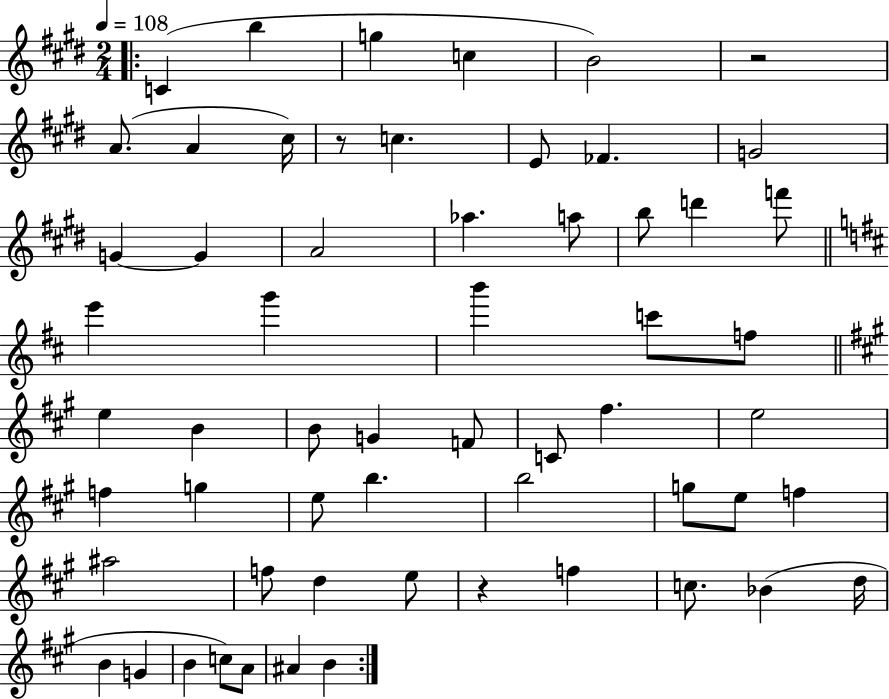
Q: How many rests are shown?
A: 3